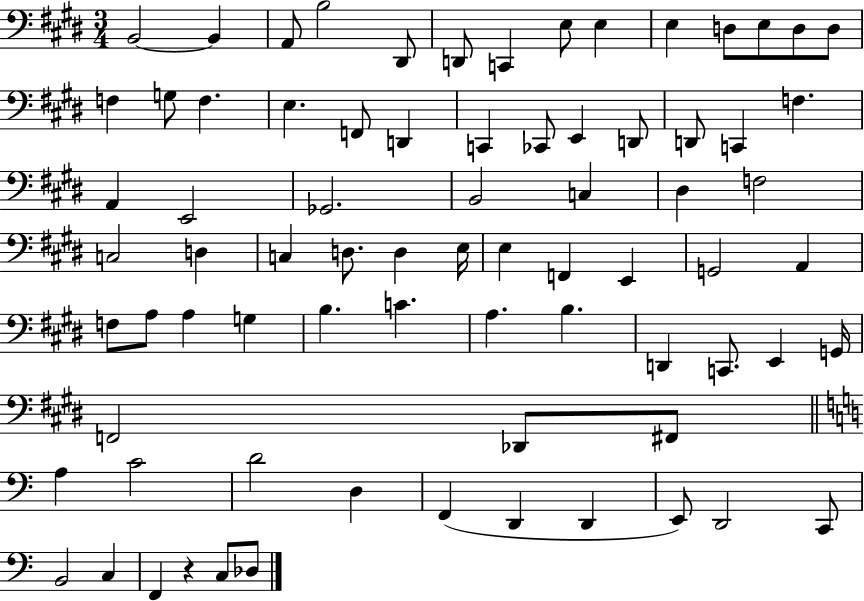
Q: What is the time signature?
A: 3/4